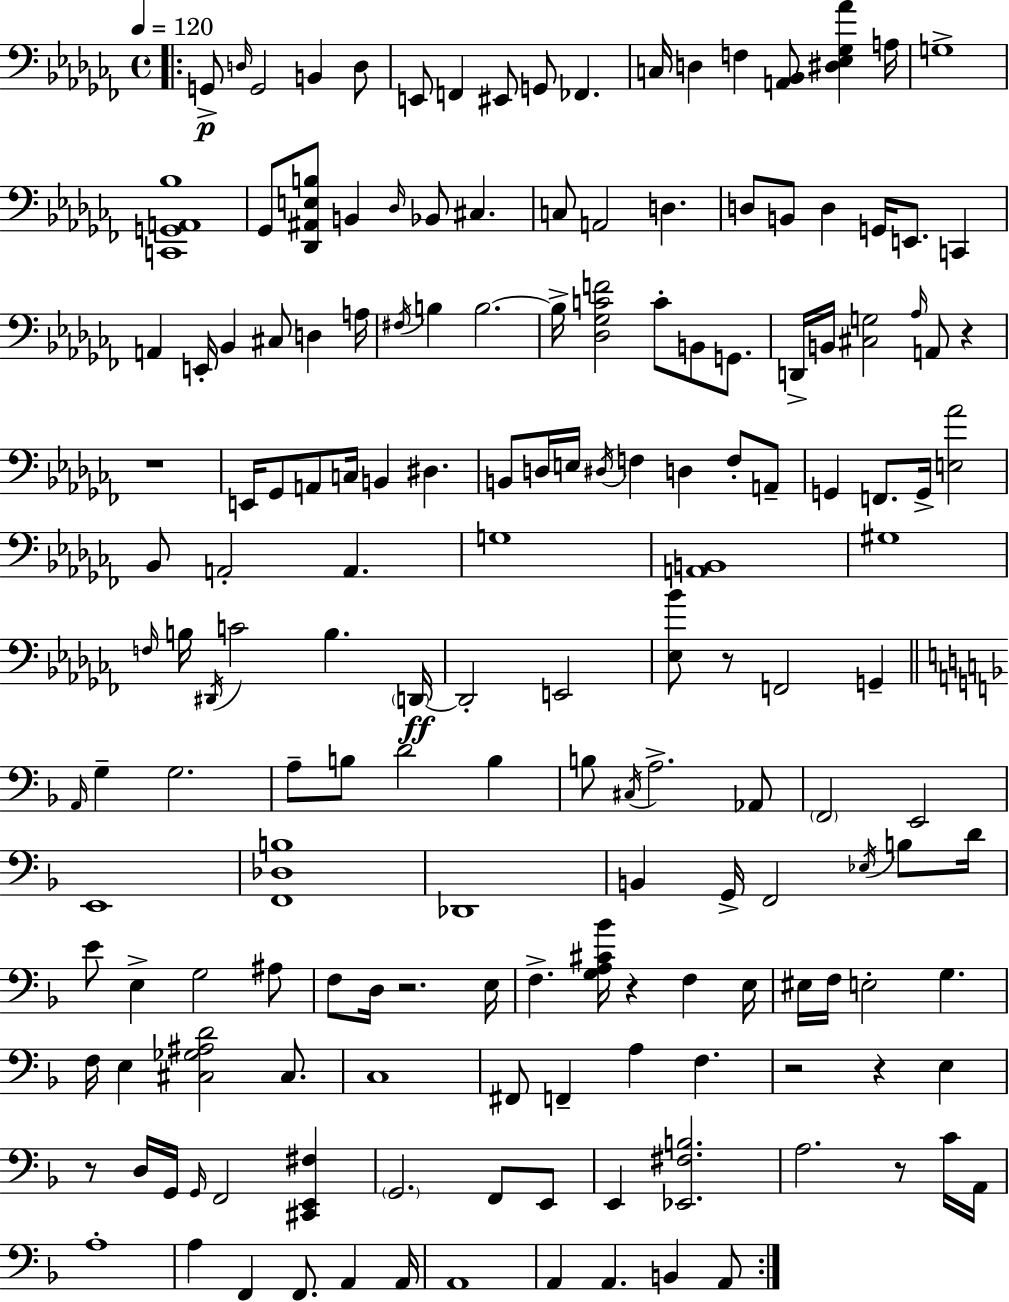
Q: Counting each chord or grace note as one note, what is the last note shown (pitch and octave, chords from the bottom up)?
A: A2